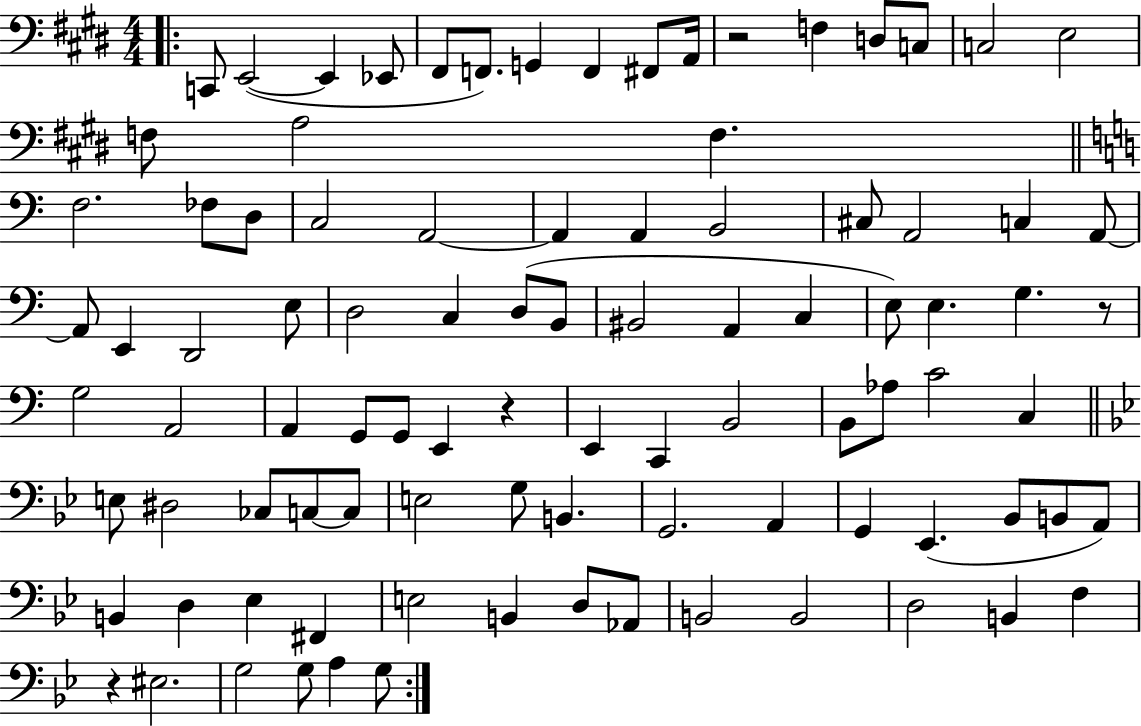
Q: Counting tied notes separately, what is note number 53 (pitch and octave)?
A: B2